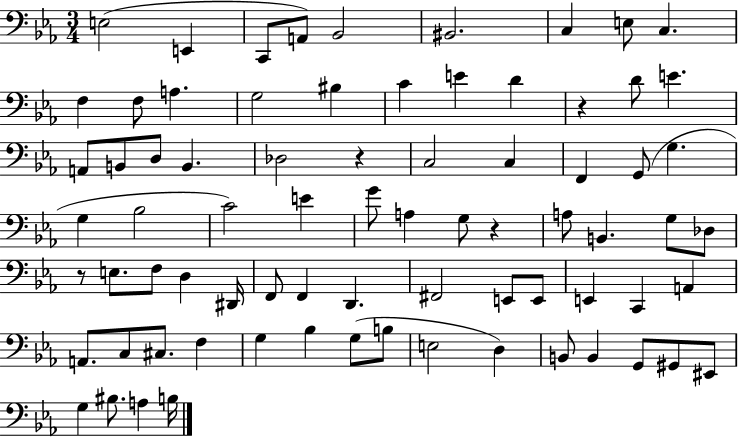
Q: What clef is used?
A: bass